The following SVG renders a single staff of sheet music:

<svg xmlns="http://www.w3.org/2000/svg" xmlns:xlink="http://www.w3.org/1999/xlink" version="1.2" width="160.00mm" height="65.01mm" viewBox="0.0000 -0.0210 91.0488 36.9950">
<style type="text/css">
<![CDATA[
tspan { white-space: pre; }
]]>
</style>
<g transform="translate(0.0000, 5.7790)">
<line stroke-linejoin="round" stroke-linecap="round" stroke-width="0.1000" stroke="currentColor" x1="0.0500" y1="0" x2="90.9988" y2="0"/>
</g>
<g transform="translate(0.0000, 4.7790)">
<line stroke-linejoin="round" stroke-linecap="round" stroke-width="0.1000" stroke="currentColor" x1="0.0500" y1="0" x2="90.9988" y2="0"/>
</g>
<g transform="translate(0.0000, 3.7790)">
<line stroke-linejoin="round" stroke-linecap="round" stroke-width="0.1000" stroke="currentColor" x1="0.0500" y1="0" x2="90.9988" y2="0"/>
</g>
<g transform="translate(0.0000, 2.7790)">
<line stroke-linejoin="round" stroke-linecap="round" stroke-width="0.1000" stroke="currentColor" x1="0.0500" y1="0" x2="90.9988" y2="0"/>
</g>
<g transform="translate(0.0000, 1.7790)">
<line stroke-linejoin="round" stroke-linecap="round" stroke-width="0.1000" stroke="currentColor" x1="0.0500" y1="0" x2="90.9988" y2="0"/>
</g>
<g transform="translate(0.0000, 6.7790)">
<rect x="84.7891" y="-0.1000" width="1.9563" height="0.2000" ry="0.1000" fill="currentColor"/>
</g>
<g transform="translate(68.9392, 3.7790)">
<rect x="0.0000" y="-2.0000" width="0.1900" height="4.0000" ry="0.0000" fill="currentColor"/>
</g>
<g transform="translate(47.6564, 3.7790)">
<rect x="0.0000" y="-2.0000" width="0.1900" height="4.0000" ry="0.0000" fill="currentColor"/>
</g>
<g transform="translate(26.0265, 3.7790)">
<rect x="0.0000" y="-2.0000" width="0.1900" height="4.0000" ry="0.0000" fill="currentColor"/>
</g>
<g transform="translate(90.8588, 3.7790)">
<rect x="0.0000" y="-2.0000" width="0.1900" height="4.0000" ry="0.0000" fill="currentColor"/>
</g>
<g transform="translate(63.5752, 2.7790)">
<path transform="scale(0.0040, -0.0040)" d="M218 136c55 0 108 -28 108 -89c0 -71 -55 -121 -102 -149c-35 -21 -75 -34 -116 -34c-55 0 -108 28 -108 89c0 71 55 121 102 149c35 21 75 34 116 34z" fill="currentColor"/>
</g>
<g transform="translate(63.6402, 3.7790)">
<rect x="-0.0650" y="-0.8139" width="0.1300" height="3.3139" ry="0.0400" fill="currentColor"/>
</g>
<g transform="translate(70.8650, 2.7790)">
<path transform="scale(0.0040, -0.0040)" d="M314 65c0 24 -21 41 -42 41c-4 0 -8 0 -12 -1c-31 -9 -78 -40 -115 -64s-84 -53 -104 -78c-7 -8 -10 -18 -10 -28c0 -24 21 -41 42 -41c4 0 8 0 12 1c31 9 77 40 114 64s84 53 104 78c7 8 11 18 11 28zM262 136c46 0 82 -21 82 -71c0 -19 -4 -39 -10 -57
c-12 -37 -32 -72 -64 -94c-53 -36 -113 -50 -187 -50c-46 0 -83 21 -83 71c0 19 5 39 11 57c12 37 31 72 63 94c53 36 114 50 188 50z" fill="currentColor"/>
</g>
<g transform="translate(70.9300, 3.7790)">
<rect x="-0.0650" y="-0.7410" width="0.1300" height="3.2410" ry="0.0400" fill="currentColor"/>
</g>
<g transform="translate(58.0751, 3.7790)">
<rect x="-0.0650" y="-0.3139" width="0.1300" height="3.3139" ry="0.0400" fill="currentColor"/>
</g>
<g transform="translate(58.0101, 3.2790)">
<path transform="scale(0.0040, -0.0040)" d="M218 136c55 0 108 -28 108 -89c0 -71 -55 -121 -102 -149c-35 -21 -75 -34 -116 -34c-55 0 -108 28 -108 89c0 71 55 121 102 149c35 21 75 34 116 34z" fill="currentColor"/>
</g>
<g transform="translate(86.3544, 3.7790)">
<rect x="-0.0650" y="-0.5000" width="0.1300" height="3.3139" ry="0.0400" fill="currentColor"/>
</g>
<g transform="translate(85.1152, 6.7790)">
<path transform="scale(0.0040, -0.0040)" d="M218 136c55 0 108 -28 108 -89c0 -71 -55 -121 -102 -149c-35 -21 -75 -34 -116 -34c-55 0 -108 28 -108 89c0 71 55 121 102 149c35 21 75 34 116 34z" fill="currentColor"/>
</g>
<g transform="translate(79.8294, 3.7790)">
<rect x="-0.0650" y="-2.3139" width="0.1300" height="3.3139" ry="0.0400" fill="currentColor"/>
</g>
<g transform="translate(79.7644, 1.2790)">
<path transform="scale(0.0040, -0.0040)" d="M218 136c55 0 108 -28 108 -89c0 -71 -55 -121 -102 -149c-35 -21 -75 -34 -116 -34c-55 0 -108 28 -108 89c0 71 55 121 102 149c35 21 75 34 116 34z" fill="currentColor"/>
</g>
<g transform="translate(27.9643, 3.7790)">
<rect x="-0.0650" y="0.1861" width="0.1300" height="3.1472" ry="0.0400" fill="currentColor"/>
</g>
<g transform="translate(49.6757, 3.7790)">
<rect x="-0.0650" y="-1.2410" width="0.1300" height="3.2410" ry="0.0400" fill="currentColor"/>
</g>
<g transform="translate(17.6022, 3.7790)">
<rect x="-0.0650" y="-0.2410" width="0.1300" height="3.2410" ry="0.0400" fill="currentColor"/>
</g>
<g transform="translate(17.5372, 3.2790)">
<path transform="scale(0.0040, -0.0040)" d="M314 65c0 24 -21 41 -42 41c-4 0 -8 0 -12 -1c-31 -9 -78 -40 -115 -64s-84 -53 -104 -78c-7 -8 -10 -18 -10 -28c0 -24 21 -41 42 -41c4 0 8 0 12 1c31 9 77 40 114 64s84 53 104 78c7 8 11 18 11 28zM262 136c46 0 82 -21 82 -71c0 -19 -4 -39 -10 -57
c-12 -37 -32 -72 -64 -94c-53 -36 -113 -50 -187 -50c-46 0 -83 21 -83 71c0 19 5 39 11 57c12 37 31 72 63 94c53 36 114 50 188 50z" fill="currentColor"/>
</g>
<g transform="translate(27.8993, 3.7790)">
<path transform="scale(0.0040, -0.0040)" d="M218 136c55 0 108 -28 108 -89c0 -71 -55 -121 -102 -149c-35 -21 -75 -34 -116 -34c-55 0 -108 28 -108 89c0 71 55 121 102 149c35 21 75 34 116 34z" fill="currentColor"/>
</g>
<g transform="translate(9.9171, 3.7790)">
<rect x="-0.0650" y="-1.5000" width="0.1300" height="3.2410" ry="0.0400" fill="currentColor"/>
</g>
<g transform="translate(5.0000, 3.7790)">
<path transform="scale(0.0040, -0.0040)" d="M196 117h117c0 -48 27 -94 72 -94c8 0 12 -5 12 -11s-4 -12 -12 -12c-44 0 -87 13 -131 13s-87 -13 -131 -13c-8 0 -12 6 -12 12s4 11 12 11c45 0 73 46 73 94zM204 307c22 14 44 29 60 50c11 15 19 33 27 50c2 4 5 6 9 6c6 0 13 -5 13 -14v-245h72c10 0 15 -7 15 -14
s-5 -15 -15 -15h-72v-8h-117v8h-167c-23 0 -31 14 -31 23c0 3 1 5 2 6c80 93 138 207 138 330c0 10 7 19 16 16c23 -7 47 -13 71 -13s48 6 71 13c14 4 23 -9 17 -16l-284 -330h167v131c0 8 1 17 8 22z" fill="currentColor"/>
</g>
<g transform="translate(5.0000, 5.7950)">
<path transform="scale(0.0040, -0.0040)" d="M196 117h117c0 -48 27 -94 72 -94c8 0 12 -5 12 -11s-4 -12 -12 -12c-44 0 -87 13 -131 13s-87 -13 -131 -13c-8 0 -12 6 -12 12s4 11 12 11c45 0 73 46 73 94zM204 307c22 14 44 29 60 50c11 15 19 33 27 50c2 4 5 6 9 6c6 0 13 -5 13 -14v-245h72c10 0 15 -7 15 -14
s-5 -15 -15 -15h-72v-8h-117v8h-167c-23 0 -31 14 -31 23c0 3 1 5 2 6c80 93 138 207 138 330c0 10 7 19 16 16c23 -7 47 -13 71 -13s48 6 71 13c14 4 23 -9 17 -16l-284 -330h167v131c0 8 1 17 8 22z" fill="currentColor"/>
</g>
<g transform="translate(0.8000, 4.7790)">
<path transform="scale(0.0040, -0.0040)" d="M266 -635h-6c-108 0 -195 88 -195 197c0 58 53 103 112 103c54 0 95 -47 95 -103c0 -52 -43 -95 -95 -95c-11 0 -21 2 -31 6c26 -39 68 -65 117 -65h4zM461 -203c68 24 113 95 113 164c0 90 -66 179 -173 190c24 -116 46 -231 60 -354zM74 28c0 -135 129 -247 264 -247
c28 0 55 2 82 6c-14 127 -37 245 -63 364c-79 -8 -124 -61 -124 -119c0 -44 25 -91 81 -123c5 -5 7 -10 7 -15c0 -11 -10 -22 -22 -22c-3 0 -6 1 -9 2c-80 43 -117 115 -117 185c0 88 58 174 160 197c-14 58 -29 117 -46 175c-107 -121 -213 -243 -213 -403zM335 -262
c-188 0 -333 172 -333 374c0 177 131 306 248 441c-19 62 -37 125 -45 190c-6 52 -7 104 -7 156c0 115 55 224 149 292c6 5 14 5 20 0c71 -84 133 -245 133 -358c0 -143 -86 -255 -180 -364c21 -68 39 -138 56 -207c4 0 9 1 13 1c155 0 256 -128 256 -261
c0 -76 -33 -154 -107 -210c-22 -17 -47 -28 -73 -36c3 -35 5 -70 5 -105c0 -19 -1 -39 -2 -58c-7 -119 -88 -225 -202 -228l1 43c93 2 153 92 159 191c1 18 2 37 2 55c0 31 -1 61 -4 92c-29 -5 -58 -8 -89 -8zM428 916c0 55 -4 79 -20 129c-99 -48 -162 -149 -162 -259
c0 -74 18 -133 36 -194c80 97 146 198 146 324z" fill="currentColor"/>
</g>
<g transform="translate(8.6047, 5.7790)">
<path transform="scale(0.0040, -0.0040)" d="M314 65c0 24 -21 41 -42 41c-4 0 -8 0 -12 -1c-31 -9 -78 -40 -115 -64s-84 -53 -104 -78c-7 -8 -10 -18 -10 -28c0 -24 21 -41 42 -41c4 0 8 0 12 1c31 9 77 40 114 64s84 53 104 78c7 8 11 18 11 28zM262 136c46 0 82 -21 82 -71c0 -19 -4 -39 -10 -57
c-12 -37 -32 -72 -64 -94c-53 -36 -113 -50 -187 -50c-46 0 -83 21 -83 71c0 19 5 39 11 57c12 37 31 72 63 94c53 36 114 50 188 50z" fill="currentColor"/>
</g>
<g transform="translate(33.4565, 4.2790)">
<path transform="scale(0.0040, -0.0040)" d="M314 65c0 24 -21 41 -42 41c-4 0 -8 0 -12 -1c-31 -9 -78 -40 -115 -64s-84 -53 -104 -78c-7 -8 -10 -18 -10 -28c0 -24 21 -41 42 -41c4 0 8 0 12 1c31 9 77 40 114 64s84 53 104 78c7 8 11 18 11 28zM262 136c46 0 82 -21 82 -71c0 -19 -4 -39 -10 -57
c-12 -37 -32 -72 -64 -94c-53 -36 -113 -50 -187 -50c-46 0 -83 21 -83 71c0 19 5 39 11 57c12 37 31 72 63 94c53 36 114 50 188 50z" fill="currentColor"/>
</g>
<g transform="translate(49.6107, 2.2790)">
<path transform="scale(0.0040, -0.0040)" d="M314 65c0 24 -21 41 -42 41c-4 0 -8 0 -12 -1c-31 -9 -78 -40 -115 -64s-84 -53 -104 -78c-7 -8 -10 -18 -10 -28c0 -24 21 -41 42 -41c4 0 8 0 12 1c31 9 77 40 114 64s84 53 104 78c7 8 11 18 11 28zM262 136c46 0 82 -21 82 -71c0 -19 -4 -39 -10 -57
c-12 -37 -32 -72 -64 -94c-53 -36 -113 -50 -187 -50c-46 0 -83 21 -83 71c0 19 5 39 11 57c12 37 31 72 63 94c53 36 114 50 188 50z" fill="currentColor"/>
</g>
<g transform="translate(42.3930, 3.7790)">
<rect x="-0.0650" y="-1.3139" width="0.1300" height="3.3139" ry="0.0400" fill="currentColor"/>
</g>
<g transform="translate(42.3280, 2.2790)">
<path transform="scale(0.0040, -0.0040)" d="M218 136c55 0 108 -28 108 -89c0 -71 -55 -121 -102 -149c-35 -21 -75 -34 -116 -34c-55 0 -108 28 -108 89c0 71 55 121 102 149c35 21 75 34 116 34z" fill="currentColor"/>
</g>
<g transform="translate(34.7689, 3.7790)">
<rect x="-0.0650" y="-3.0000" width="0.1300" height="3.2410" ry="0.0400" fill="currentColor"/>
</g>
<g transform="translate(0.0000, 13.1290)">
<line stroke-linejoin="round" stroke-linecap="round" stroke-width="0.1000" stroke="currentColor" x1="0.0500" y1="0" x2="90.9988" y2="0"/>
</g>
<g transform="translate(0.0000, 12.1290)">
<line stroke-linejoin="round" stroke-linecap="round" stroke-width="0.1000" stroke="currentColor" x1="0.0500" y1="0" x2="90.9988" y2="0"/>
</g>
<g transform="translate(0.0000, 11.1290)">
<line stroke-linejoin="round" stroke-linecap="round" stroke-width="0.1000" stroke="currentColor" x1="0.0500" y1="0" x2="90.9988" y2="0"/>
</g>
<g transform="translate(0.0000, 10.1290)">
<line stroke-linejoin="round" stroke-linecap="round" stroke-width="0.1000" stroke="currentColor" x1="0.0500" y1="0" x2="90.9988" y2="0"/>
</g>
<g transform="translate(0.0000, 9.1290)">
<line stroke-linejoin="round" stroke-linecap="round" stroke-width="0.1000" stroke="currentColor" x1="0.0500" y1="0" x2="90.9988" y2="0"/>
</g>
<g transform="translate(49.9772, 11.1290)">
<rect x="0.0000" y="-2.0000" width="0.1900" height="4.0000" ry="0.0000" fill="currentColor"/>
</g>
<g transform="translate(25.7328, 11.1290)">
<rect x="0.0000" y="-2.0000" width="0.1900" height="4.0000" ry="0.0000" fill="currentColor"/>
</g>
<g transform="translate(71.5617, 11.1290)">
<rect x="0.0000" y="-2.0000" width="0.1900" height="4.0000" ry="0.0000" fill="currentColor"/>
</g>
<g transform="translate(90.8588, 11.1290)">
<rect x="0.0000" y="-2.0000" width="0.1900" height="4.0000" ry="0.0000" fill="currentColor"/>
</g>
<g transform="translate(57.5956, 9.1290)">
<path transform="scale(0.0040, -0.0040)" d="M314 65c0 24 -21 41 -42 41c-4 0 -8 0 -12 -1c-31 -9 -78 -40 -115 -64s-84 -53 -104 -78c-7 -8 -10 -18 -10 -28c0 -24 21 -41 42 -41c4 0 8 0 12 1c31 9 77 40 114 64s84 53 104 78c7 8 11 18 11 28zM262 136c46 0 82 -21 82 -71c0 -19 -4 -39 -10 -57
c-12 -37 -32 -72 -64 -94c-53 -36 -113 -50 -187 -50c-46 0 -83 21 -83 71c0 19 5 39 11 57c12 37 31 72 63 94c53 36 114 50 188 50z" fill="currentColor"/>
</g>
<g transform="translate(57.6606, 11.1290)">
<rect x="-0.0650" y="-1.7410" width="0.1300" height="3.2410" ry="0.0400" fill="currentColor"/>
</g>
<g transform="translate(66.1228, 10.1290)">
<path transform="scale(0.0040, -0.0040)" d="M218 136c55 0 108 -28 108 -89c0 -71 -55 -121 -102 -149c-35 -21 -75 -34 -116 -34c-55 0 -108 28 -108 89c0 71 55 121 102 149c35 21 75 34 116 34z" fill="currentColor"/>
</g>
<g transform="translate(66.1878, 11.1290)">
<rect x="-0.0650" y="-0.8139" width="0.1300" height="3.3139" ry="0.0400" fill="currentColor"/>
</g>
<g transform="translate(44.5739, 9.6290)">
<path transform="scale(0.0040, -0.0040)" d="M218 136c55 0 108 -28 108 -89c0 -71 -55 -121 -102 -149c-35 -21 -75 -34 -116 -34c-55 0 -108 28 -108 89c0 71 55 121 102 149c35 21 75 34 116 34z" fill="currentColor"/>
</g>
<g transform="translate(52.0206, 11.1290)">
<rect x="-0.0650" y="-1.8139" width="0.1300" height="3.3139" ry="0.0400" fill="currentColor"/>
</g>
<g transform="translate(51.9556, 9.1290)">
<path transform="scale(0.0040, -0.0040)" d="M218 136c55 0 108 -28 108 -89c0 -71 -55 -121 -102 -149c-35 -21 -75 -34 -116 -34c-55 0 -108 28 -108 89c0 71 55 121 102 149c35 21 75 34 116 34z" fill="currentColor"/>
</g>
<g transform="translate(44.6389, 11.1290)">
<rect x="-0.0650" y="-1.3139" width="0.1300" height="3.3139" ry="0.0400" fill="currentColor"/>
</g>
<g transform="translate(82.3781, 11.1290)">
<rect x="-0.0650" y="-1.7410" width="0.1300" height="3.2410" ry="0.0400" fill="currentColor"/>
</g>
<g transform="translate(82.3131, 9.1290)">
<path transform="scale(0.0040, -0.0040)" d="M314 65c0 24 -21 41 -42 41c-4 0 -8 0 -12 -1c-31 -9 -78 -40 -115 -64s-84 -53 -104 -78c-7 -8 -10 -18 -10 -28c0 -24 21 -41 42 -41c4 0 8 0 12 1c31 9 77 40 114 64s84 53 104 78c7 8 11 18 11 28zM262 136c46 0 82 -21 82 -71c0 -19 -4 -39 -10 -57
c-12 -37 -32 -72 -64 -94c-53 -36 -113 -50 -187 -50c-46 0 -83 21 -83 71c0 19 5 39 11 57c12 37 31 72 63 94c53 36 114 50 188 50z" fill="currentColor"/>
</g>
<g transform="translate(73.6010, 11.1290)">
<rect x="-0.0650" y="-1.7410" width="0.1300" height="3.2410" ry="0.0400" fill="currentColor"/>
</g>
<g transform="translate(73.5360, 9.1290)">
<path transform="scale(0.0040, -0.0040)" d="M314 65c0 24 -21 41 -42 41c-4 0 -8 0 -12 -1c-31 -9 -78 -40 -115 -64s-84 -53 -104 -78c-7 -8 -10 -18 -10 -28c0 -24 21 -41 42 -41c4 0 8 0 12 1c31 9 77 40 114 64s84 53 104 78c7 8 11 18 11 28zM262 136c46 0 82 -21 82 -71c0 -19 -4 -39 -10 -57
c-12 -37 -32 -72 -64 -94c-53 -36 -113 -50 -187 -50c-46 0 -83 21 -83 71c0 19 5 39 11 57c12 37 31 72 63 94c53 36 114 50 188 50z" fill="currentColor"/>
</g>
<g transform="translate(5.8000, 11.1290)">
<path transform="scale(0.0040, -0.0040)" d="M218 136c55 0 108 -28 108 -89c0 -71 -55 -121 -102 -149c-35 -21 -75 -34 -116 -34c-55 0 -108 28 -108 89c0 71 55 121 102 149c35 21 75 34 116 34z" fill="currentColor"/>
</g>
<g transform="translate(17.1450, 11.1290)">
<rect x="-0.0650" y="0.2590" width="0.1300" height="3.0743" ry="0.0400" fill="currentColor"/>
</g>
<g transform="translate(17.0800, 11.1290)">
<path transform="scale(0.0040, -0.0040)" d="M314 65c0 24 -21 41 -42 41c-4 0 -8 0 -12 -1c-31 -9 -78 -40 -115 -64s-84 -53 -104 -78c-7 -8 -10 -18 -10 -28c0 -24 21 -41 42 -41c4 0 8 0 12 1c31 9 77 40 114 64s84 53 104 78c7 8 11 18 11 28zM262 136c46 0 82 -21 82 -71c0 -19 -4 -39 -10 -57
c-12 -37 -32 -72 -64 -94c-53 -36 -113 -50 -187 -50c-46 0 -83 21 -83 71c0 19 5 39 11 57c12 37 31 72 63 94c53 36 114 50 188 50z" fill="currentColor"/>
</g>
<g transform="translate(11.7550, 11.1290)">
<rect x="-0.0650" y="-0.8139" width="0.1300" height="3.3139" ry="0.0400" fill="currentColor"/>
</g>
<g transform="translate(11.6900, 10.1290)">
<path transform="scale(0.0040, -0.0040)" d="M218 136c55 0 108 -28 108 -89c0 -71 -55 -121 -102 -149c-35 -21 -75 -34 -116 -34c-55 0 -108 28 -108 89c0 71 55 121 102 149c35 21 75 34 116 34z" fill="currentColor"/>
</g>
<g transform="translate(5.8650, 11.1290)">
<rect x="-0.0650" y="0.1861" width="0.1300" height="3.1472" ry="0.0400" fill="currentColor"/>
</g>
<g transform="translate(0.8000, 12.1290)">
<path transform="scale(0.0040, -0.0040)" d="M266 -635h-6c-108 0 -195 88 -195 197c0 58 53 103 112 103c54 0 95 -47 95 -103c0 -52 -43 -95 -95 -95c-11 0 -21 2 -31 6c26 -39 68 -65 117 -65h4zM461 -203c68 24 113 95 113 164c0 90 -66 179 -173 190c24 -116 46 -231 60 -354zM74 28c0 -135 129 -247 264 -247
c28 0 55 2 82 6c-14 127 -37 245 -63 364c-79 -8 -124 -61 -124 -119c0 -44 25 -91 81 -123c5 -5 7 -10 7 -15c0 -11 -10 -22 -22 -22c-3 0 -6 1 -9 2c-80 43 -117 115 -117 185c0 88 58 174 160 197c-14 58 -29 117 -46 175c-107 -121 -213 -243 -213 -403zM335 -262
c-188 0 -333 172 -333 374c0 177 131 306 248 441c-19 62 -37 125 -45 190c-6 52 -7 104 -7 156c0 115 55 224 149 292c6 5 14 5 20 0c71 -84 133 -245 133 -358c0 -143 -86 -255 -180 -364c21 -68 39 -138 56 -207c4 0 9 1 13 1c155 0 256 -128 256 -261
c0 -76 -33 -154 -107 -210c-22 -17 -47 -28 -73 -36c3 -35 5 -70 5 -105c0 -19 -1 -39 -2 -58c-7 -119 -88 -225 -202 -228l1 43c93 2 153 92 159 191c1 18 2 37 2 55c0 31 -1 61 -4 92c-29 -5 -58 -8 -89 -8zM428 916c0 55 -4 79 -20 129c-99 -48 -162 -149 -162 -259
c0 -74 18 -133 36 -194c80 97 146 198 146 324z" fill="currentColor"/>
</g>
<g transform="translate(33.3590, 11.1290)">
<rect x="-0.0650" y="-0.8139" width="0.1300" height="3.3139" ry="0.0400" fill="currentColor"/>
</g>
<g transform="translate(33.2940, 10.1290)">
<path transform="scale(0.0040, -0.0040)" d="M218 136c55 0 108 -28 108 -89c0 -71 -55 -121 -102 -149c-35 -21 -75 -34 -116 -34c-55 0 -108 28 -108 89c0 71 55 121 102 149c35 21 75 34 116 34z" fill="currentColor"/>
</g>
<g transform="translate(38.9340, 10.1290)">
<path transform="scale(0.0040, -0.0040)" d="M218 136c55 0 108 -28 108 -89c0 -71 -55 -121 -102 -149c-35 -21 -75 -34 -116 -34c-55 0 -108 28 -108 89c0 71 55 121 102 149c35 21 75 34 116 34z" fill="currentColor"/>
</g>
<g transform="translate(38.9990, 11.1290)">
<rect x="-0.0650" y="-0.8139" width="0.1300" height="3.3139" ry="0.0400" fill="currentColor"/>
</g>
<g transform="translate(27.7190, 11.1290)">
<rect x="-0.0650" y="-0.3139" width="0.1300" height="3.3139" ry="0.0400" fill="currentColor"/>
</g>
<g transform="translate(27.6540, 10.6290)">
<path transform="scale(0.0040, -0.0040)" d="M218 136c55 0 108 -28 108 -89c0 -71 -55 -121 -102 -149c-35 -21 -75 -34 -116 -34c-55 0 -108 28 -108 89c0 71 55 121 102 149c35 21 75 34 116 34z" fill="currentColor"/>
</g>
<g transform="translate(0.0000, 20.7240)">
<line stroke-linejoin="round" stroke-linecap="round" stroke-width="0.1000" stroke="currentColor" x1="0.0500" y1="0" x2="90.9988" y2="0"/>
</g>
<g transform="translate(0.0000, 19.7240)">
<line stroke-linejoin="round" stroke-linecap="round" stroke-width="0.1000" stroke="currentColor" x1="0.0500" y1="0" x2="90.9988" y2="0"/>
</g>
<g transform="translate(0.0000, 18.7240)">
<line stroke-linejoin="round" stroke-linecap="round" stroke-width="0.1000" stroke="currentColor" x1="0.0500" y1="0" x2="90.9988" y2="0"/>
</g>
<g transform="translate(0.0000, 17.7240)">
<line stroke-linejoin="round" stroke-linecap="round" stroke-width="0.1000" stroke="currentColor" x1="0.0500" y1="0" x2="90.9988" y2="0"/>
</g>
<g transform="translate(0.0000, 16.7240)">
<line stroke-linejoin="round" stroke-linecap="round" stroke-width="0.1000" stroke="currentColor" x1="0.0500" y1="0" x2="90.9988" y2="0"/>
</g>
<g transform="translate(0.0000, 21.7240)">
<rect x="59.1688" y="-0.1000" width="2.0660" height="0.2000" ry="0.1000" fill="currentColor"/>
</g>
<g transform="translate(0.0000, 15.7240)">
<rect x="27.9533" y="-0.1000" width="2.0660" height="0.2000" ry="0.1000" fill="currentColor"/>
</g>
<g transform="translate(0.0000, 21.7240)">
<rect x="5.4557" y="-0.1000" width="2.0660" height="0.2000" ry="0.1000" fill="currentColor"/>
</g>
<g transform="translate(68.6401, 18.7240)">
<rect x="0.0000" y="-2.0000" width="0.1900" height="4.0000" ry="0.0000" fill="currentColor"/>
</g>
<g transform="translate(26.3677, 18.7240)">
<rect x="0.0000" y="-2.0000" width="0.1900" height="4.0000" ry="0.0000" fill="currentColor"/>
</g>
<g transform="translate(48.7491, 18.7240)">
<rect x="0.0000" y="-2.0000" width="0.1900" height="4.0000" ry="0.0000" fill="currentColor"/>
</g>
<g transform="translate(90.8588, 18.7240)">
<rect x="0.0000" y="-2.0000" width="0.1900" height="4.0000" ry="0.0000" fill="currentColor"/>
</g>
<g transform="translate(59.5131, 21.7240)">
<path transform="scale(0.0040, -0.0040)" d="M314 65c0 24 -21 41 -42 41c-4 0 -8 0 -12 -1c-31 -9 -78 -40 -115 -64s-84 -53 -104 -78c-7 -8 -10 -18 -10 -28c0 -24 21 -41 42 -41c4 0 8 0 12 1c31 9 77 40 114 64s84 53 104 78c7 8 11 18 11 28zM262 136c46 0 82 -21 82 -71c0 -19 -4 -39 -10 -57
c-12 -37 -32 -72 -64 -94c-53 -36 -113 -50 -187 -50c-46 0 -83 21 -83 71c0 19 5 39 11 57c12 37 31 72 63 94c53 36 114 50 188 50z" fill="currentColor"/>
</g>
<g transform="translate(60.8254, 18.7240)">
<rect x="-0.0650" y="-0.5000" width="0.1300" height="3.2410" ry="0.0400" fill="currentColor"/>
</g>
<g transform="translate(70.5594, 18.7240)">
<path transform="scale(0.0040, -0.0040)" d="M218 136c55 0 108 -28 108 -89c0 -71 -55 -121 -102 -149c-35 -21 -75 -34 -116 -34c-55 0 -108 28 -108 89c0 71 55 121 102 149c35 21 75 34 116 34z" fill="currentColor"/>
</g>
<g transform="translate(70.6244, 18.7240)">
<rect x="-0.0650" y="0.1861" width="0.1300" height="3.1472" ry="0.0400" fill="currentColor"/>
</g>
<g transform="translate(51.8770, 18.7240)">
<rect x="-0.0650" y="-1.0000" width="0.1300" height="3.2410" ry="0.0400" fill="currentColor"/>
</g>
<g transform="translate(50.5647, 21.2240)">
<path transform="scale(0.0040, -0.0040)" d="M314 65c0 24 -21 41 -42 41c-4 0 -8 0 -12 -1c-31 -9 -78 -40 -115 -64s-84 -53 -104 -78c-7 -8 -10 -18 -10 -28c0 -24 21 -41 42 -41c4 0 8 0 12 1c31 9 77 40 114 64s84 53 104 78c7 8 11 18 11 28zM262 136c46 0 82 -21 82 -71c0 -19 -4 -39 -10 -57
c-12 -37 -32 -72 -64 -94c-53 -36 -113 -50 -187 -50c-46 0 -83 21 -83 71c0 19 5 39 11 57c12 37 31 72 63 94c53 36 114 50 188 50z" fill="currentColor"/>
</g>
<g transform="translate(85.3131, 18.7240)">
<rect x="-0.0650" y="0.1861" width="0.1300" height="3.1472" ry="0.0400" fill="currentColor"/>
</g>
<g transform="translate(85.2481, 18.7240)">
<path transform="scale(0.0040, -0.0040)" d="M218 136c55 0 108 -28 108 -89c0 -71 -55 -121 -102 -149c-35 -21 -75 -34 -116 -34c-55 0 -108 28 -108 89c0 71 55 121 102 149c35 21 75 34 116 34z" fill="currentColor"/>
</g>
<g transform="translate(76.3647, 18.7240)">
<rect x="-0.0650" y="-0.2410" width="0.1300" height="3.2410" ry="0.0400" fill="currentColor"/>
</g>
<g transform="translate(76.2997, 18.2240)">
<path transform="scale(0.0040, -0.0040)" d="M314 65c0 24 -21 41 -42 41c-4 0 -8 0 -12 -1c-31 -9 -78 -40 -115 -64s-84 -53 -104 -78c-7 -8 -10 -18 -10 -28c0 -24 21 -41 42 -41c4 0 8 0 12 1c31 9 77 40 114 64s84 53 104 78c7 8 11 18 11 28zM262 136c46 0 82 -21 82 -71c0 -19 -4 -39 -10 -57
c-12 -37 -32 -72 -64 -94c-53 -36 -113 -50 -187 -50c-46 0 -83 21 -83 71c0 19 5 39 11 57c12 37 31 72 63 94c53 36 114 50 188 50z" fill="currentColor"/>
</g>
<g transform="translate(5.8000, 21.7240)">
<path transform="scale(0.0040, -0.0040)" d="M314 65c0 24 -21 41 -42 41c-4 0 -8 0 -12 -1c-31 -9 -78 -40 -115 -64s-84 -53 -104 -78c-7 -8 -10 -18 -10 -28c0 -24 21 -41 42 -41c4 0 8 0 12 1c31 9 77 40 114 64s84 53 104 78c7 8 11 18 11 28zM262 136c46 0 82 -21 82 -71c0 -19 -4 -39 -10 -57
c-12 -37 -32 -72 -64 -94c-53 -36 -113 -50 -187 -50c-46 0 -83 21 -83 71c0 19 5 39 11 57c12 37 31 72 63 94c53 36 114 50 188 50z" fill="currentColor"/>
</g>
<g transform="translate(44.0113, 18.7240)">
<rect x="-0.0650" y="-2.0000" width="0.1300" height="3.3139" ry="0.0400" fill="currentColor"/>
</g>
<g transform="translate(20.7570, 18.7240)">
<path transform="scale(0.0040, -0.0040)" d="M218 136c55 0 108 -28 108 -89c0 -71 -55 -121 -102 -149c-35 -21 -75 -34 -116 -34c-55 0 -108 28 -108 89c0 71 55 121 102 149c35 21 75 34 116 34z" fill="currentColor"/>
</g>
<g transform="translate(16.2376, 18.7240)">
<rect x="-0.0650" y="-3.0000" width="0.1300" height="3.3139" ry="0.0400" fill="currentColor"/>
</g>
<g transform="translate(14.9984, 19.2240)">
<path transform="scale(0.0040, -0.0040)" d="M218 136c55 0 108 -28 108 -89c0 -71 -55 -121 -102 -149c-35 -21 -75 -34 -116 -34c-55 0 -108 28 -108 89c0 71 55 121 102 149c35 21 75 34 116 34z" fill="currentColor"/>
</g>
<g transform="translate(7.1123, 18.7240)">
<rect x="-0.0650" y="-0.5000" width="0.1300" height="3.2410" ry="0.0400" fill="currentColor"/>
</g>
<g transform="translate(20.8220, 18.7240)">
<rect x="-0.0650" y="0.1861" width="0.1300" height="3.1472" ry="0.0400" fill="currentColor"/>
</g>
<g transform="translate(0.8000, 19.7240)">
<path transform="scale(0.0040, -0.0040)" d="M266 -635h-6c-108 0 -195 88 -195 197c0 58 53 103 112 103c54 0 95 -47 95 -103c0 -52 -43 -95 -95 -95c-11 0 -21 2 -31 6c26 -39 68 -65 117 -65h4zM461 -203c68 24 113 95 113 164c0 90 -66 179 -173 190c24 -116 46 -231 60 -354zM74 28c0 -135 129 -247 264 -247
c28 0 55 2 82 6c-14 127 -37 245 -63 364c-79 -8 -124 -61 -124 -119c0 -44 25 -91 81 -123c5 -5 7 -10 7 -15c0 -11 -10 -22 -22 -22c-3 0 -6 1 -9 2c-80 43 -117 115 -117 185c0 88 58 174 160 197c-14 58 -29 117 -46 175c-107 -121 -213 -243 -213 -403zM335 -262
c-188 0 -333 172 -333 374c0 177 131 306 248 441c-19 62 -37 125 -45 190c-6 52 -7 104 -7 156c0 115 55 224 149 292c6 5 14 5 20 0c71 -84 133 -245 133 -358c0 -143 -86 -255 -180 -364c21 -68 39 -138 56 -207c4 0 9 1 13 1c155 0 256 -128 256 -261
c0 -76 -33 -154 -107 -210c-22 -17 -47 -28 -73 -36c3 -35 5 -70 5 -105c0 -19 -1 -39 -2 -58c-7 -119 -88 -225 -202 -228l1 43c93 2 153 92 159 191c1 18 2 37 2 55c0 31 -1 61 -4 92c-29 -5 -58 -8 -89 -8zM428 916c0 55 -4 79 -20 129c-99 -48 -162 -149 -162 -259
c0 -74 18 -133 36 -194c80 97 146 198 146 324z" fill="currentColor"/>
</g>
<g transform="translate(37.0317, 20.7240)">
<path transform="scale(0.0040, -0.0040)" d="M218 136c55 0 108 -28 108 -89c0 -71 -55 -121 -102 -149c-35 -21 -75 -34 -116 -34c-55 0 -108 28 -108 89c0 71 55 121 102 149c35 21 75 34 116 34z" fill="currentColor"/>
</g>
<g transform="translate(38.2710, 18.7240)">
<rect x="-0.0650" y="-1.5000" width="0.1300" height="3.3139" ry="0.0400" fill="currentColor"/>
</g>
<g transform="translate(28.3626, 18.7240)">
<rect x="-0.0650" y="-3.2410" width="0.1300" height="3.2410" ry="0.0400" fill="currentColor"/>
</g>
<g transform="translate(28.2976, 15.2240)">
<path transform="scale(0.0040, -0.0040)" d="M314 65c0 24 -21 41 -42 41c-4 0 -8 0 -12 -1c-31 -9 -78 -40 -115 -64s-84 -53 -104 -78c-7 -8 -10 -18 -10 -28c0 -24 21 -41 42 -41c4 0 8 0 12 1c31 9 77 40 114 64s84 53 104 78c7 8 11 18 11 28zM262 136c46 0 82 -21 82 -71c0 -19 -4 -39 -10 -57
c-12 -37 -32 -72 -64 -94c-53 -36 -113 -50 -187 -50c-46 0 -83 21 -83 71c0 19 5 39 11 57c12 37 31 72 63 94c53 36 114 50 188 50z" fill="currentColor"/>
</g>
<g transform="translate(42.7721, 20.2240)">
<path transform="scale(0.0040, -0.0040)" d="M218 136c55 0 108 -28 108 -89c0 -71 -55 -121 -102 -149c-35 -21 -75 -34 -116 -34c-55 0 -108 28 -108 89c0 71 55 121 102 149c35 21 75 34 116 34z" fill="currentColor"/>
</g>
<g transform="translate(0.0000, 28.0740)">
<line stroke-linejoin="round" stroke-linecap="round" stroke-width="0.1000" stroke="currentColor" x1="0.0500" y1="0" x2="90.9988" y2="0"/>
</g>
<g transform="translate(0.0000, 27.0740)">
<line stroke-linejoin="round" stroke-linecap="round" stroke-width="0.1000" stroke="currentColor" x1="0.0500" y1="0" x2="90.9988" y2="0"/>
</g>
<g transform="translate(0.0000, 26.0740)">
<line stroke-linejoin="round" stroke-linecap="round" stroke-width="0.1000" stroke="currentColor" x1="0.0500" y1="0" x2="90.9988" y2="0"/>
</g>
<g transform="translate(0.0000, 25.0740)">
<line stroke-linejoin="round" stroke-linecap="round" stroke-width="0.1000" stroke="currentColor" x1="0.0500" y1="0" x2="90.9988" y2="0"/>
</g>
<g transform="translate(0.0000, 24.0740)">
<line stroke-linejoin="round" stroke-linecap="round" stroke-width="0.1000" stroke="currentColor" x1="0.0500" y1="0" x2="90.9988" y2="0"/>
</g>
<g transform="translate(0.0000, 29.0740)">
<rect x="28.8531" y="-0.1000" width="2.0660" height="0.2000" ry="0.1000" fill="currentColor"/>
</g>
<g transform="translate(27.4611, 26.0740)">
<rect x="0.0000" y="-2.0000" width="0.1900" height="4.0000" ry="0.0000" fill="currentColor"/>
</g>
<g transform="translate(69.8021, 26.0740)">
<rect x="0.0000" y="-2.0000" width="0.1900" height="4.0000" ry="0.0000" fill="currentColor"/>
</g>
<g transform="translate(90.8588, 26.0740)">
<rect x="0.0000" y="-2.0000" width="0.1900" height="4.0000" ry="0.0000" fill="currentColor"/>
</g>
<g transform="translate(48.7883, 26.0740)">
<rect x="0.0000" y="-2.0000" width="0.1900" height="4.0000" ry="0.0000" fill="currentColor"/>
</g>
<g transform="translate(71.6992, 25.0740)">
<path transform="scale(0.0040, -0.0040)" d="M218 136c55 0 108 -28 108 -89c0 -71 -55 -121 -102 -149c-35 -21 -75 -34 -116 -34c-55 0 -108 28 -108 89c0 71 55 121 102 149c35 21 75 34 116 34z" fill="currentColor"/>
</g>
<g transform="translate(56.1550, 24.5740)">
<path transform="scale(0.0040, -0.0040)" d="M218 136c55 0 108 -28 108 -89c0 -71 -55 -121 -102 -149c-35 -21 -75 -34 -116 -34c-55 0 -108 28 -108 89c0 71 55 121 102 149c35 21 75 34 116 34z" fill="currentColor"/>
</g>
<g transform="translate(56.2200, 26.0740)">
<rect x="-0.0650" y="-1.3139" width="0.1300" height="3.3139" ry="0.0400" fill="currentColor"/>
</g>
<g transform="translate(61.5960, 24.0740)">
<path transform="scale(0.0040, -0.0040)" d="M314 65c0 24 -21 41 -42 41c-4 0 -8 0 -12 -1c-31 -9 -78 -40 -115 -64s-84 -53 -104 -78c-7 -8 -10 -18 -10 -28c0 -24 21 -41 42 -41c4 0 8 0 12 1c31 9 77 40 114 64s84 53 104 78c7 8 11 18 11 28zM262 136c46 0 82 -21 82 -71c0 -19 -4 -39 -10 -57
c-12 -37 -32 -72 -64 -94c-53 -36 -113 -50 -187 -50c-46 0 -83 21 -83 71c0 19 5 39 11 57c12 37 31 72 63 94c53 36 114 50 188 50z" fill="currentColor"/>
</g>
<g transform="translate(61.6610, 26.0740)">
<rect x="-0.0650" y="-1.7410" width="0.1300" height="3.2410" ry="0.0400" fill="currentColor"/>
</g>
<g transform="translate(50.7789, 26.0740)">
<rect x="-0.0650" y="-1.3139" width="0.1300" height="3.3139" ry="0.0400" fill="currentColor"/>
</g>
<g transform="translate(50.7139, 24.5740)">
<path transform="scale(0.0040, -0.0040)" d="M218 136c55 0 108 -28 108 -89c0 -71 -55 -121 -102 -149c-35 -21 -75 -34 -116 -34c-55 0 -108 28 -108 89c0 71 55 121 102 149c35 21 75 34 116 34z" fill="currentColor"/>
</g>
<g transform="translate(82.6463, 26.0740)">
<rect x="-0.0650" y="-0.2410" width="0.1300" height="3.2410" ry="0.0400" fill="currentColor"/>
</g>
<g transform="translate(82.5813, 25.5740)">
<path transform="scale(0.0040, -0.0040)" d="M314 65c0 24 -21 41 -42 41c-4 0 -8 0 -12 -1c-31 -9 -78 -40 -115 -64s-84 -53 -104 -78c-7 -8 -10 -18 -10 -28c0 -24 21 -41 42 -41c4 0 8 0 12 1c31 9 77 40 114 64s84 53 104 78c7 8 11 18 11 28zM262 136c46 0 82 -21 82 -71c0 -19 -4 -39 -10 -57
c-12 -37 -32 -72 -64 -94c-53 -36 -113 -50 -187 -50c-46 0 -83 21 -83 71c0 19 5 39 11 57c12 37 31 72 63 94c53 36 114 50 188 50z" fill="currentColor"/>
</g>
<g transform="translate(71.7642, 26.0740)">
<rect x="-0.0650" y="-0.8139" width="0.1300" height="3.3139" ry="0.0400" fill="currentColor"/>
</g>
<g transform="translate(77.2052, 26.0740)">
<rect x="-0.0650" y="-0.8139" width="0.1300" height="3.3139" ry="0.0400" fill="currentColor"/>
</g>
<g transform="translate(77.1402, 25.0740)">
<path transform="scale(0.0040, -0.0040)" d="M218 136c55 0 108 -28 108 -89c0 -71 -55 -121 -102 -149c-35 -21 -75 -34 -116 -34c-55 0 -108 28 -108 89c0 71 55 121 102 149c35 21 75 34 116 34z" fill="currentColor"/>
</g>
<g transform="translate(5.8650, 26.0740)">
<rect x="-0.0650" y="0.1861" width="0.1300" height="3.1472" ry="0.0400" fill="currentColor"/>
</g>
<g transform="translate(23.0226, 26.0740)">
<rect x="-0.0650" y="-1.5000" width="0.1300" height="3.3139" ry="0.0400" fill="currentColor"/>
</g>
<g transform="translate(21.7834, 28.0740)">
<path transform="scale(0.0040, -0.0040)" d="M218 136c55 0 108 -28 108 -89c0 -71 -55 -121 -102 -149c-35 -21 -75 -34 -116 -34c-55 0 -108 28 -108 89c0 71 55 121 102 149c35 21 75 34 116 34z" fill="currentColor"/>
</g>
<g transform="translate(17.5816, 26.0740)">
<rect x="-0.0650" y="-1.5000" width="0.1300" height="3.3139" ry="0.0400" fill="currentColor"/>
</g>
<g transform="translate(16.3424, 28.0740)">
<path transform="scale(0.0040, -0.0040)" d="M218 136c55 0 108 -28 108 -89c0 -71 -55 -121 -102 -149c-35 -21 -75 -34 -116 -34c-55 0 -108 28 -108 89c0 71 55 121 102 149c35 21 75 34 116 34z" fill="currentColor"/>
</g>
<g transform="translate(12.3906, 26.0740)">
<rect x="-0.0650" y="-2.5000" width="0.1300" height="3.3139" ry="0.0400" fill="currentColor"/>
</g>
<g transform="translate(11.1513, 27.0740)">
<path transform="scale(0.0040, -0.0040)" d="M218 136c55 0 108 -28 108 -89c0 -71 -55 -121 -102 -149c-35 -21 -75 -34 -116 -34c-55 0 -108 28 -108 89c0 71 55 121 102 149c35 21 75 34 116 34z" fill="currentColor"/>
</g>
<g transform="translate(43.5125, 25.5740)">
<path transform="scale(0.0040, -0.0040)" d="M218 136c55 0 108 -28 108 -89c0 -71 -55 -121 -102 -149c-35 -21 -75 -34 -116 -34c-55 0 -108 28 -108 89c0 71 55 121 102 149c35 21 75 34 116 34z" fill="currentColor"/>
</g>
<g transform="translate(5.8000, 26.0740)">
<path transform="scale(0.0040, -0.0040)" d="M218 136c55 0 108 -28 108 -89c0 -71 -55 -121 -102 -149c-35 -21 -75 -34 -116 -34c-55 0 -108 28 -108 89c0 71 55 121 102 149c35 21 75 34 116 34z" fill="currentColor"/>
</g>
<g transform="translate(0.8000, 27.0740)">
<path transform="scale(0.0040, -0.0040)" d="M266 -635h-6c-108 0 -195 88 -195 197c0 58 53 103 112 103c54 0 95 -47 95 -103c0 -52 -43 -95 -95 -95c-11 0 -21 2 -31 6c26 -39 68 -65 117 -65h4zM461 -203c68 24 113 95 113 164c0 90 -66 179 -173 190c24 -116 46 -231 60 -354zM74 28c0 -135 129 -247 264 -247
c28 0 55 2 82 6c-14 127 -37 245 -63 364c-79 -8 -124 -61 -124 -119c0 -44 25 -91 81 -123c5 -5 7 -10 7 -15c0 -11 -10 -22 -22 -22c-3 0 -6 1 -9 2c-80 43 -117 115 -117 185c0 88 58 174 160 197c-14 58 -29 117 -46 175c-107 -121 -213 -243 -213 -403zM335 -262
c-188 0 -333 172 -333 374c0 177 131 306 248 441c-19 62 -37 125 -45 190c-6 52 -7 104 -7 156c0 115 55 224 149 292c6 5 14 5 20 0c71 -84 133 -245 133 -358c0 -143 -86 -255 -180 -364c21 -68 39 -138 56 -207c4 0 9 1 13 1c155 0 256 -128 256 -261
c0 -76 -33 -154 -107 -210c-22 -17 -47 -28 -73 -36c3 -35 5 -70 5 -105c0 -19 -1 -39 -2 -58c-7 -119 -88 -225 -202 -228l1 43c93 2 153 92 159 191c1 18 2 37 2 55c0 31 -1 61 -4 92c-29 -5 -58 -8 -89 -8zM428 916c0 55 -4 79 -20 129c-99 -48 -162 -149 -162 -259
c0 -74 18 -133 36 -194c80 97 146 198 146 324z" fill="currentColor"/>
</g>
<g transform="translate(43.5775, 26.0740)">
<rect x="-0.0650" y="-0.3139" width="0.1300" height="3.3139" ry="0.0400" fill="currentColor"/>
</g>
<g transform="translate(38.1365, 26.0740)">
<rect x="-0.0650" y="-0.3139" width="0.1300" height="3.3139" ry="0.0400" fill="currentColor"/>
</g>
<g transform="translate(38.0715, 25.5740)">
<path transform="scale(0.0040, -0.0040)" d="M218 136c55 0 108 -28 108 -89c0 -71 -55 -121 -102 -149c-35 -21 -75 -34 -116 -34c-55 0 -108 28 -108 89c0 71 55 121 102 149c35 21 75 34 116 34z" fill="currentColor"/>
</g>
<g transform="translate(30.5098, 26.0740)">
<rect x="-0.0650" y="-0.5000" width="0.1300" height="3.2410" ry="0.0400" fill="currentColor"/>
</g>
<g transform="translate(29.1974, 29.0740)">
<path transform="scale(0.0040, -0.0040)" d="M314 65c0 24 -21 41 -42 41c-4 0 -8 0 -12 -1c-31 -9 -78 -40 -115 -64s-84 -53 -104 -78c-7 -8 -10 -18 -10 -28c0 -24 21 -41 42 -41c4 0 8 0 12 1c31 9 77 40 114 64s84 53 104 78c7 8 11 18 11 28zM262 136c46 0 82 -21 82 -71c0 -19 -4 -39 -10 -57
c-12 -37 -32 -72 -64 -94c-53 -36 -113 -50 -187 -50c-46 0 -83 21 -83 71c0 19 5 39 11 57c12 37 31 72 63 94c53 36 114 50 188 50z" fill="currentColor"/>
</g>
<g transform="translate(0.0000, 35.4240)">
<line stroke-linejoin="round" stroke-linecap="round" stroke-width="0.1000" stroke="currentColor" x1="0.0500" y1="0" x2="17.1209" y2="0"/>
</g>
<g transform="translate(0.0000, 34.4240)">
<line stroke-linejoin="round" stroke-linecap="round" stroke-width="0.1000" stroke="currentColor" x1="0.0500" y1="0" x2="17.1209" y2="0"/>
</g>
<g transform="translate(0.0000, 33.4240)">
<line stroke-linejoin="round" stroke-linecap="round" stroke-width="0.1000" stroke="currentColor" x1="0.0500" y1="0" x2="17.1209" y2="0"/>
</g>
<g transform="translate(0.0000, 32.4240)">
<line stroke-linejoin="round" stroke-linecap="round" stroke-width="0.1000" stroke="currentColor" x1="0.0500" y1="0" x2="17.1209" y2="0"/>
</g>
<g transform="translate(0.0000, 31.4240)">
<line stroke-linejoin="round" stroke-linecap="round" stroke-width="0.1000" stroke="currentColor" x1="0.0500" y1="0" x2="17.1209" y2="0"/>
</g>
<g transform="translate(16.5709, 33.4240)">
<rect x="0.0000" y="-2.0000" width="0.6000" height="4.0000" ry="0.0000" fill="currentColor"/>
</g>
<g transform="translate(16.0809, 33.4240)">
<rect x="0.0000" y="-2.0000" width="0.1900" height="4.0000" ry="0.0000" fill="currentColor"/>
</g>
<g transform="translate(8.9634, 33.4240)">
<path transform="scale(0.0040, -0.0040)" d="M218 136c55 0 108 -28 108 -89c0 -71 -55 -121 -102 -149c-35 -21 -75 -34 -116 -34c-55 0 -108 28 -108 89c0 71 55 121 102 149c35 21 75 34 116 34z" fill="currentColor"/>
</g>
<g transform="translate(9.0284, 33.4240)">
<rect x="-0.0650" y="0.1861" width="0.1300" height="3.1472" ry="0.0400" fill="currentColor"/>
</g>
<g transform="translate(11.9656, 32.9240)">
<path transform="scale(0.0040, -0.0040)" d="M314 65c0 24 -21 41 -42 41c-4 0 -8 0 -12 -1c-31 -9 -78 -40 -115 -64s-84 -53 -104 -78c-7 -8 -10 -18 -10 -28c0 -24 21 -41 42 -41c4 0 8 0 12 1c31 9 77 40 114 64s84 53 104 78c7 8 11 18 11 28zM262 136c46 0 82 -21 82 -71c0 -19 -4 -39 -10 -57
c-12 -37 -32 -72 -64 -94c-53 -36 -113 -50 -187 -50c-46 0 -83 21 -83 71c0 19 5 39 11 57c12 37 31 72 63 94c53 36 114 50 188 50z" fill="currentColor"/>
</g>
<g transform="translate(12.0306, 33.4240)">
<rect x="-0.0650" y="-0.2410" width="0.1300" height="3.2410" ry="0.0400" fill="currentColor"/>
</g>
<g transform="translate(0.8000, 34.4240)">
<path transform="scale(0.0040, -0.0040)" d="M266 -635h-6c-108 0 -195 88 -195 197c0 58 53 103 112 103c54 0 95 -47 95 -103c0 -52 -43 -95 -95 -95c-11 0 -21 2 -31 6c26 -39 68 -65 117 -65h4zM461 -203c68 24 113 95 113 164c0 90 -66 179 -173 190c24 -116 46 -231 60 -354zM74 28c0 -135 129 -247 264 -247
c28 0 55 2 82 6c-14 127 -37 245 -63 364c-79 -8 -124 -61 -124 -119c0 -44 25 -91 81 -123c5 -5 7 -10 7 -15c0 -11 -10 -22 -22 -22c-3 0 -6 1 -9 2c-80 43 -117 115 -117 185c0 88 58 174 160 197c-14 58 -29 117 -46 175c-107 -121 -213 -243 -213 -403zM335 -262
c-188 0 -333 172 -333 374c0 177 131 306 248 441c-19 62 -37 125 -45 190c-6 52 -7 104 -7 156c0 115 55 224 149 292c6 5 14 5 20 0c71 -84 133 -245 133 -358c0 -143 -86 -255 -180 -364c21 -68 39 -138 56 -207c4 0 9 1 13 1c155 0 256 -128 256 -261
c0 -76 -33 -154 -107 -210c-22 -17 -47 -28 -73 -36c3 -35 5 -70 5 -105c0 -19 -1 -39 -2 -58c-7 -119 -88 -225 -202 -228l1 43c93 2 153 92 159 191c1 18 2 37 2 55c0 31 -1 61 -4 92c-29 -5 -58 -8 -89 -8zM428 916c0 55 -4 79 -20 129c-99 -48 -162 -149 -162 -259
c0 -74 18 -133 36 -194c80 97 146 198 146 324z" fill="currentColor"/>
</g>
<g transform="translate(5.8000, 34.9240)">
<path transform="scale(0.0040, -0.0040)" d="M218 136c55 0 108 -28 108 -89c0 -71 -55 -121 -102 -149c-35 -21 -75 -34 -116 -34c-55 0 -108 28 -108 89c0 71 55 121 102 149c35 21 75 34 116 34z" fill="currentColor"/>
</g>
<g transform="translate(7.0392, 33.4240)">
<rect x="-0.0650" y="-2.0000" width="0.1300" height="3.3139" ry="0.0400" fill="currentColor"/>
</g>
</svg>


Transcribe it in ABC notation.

X:1
T:
M:4/4
L:1/8
K:C
E4 c4 | B2 A4 e2 | e4 c2 d2 | d4 g2 C2 |
B2 d2 B4 | c2 d2 d2 e2 | f2 f4 d2 | f4 f4 |
C4 A2 B2 | b4 E2 F2 | D4 C4 | B2 c4 B2 |
B2 G2 E2 E2 | C4 c2 c2 | e2 e2 f4 | d2 d2 c4 |
F2 B2 c4 |]